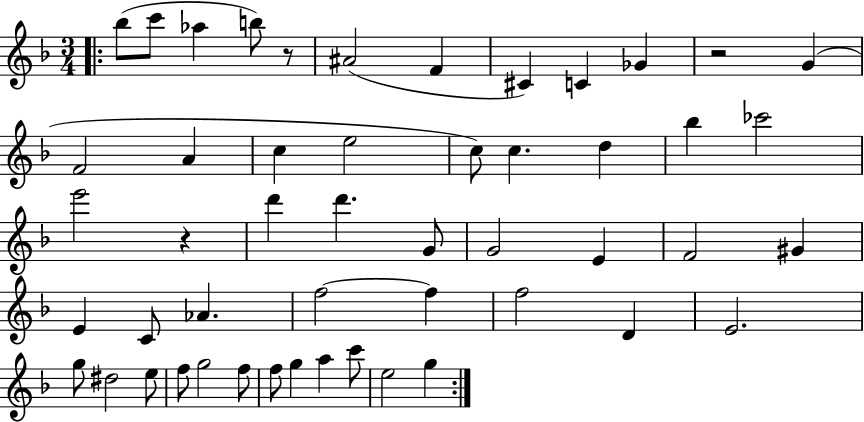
Bb5/e C6/e Ab5/q B5/e R/e A#4/h F4/q C#4/q C4/q Gb4/q R/h G4/q F4/h A4/q C5/q E5/h C5/e C5/q. D5/q Bb5/q Cb6/h E6/h R/q D6/q D6/q. G4/e G4/h E4/q F4/h G#4/q E4/q C4/e Ab4/q. F5/h F5/q F5/h D4/q E4/h. G5/e D#5/h E5/e F5/e G5/h F5/e F5/e G5/q A5/q C6/e E5/h G5/q